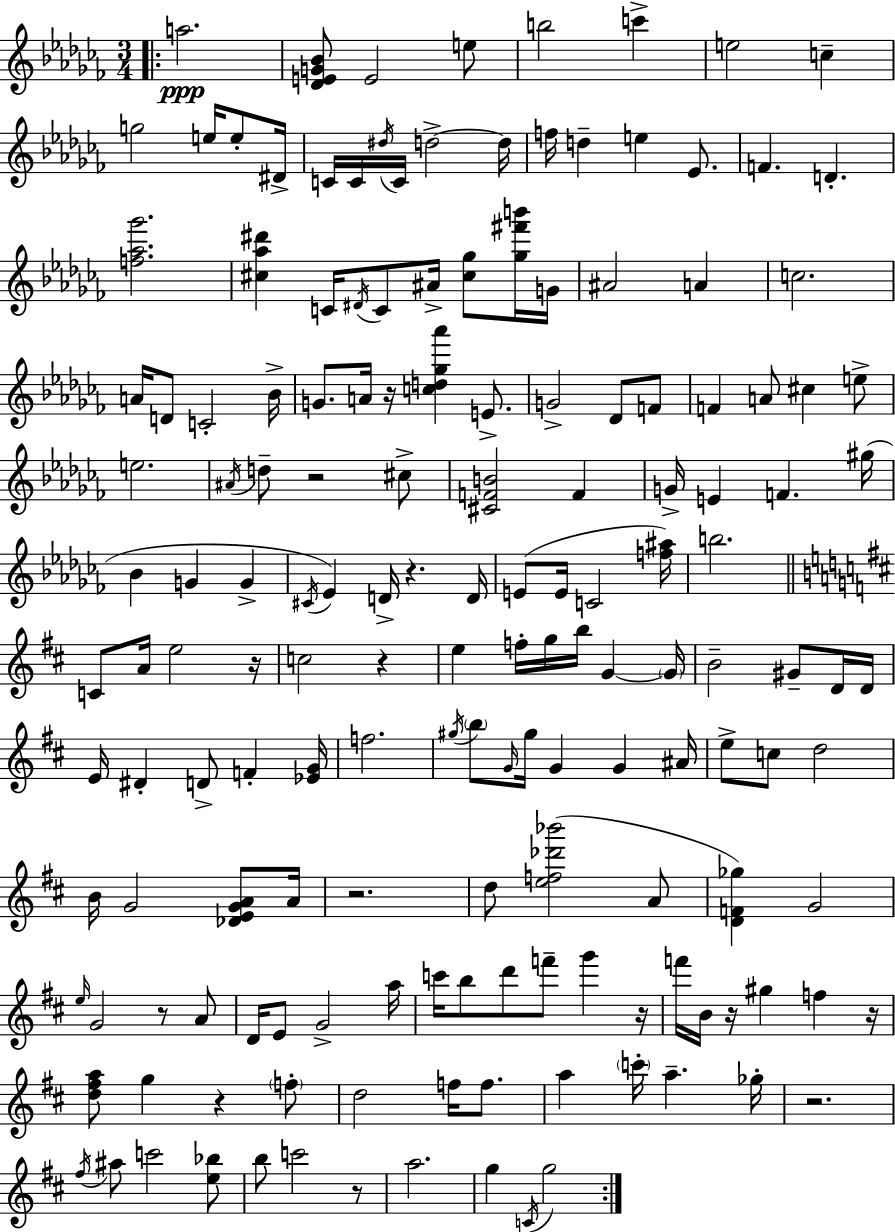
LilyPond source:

{
  \clef treble
  \numericTimeSignature
  \time 3/4
  \key aes \minor
  \repeat volta 2 { \bar ".|:" a''2.\ppp | <des' e' g' bes'>8 e'2 e''8 | b''2 c'''4-> | e''2 c''4-- | \break g''2 e''16 e''8-. dis'16-> | c'16 c'16 \acciaccatura { dis''16 } c'16 d''2->~ d''16 | f''16 d''4-- e''4 ees'8. | f'4. d'4.-. | \break <f'' aes'' ges'''>2. | <cis'' aes'' dis'''>4 c'16 \acciaccatura { dis'16 } c'8 ais'16-> <cis'' ges''>8 <ges'' fis''' b'''>16 g'16 | ais'2 a'4 | c''2. | \break a'16 d'8 c'2-. bes'16-> | g'8. a'16 r16 <c'' d'' ges'' aes'''>4 e'8.-> | g'2-> des'8 f'8 | f'4 a'8 cis''4 e''8-> | \break e''2. | \acciaccatura { ais'16 } d''8-- r2 cis''8-> | <cis' f' b'>2 f'4 | g'16-> e'4 f'4. gis''16( | \break bes'4 g'4 g'4-> | \acciaccatura { cis'16 } ees'4) d'16-> r4. d'16 | e'8( e'16 c'2 <f'' ais''>16) | b''2. | \break \bar "||" \break \key d \major c'8 a'16 e''2 r16 | c''2 r4 | e''4 f''16-. g''16 b''16 g'4~ \parenthesize g'16 | b'2-- gis'8-- d'16 d'16 | \break e'16 dis'4-. d'8-> f'4-. <ees' g'>16 | f''2. | \acciaccatura { gis''16 } \parenthesize b''8 \grace { g'16 } gis''16 g'4 g'4 ais'16 | e''8-> c''8 d''2 | \break b'16 g'2 <des' e' g' a'>8 a'16 | r2. | d''8 <e'' f'' des''' bes'''>2( a'8 | <d' f' ges''>4) g'2 | \break \grace { e''16 } g'2 r8 a'8 | d'16 e'8 g'2-> a''16 | c'''16 b''8 d'''8 f'''8-- g'''4 r16 | f'''16 b'16 r16 gis''4 f''4 r16 | \break <d'' fis'' a''>8 g''4 r4 \parenthesize f''8-. | d''2 f''16 f''8. | a''4 \parenthesize c'''16-. a''4.-- ges''16-. | r2. | \break \acciaccatura { fis''16 } ais''8 c'''2 <e'' bes''>8 | b''8 c'''2 r8 | a''2. | g''4 \acciaccatura { c'16 } g''2 | \break }
}